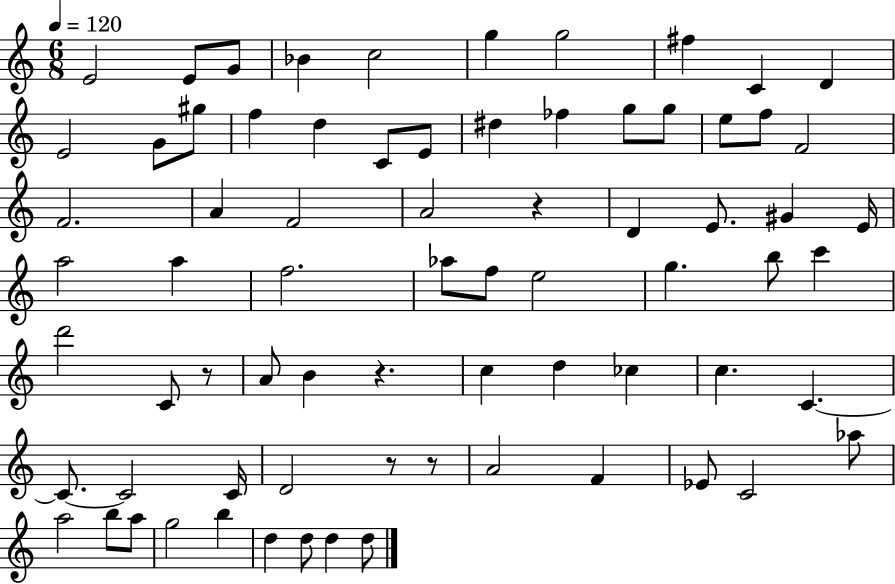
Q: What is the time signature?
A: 6/8